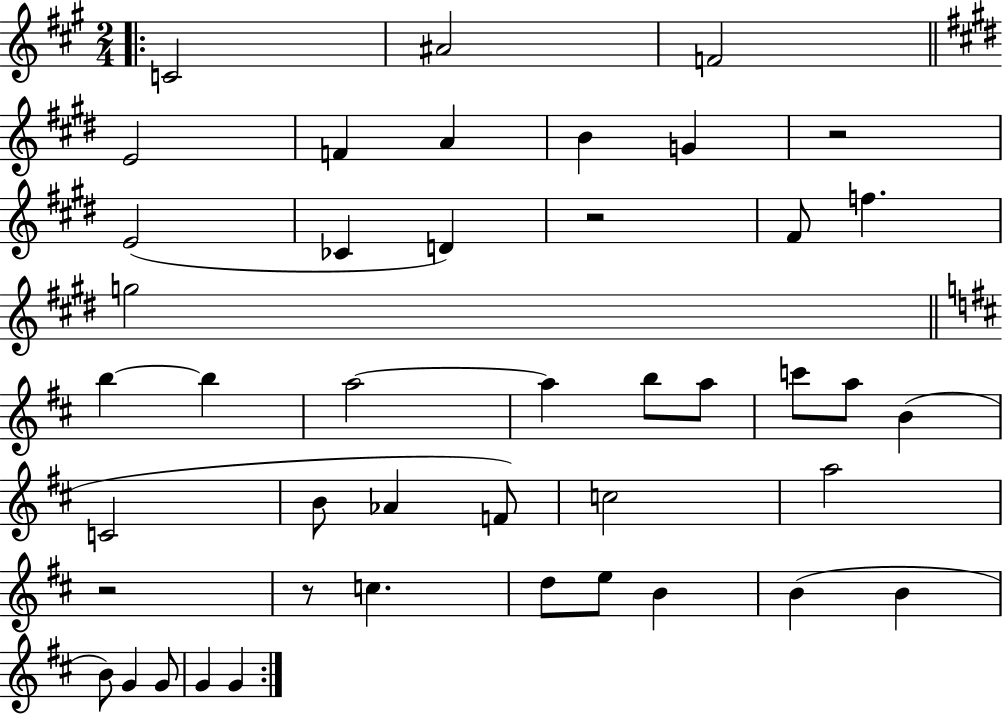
C4/h A#4/h F4/h E4/h F4/q A4/q B4/q G4/q R/h E4/h Cb4/q D4/q R/h F#4/e F5/q. G5/h B5/q B5/q A5/h A5/q B5/e A5/e C6/e A5/e B4/q C4/h B4/e Ab4/q F4/e C5/h A5/h R/h R/e C5/q. D5/e E5/e B4/q B4/q B4/q B4/e G4/q G4/e G4/q G4/q